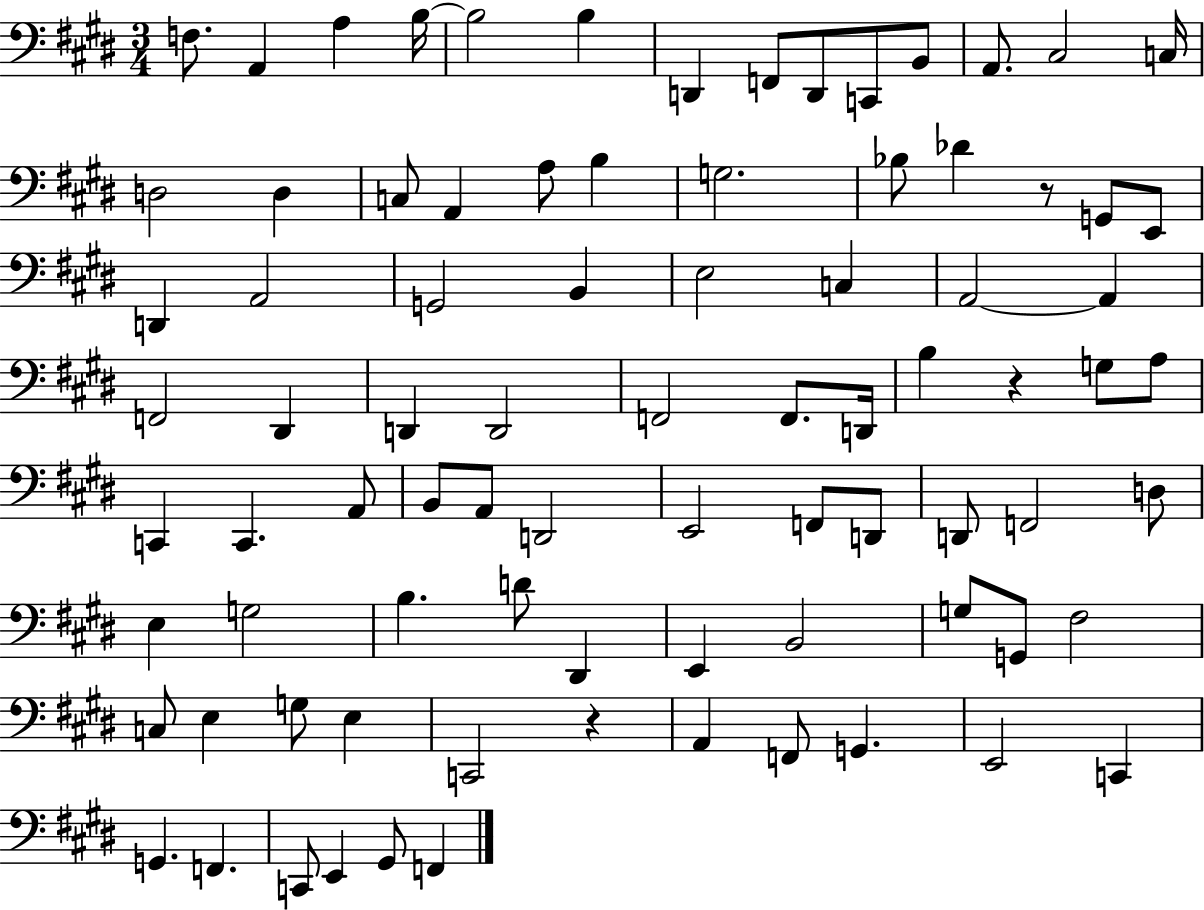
F3/e. A2/q A3/q B3/s B3/h B3/q D2/q F2/e D2/e C2/e B2/e A2/e. C#3/h C3/s D3/h D3/q C3/e A2/q A3/e B3/q G3/h. Bb3/e Db4/q R/e G2/e E2/e D2/q A2/h G2/h B2/q E3/h C3/q A2/h A2/q F2/h D#2/q D2/q D2/h F2/h F2/e. D2/s B3/q R/q G3/e A3/e C2/q C2/q. A2/e B2/e A2/e D2/h E2/h F2/e D2/e D2/e F2/h D3/e E3/q G3/h B3/q. D4/e D#2/q E2/q B2/h G3/e G2/e F#3/h C3/e E3/q G3/e E3/q C2/h R/q A2/q F2/e G2/q. E2/h C2/q G2/q. F2/q. C2/e E2/q G#2/e F2/q